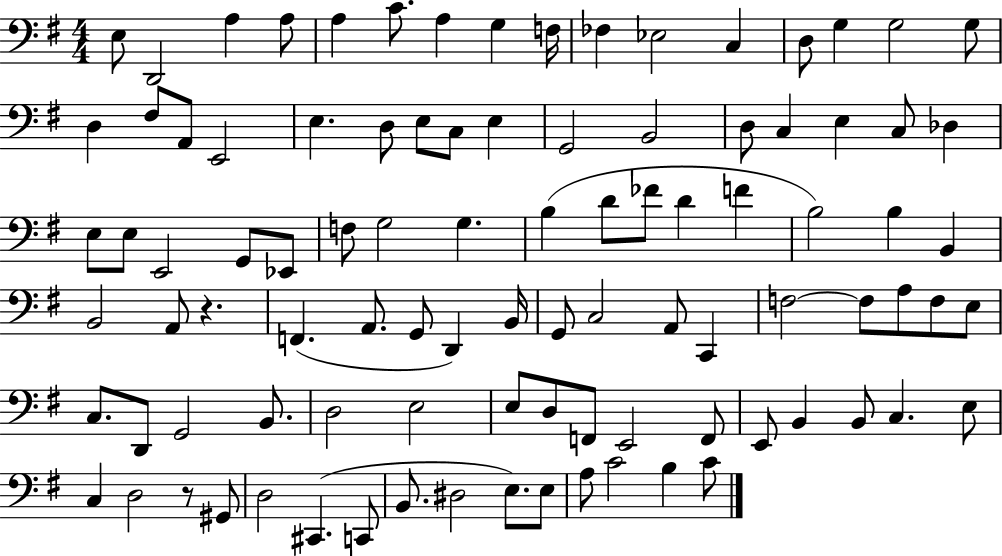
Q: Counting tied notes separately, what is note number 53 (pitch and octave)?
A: G2